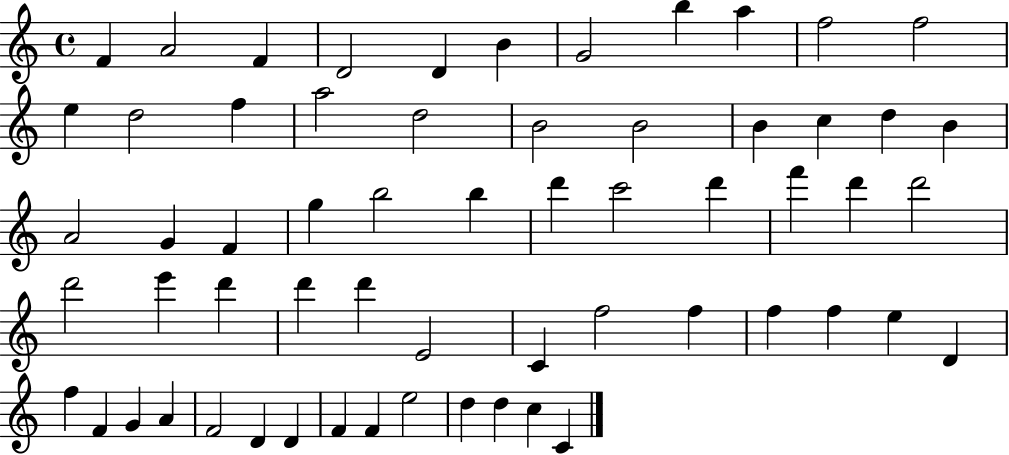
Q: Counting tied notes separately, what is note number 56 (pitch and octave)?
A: F4